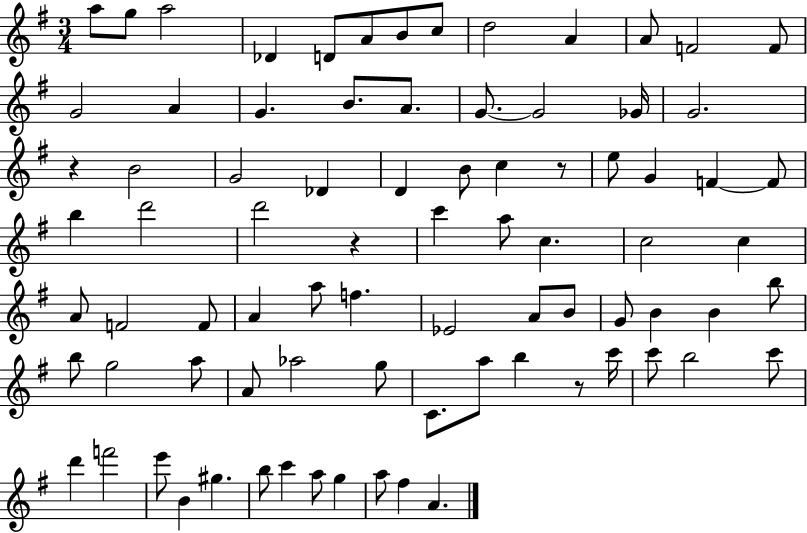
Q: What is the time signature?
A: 3/4